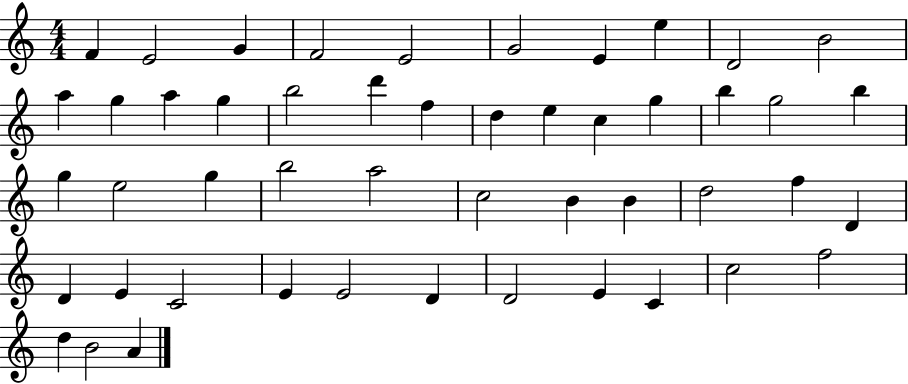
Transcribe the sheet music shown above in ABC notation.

X:1
T:
M:4/4
L:1/8
K:C
F2 E4 G2 | F4 E4 | G4 E2 e2 | D4 B4 |
a2 g2 a2 g2 | b4 d'2 f2 | d2 e2 c2 g2 | b2 g4 b2 |
g2 e4 g2 | b4 a4 | c4 B2 B2 | d4 f2 D2 |
D2 E2 C4 | E2 E4 D2 | D4 E2 C2 | c4 f4 |
d2 B4 A2 |]